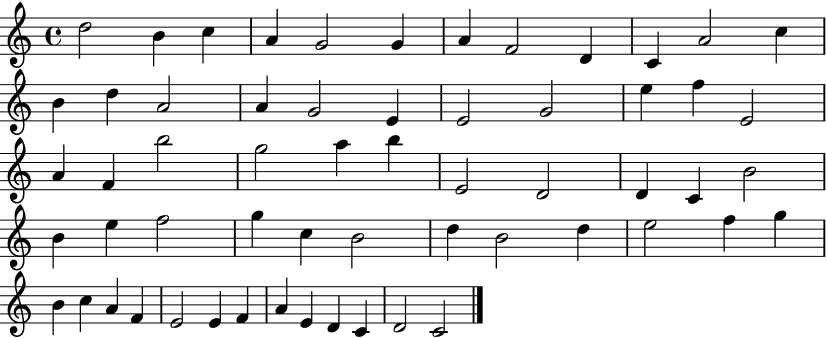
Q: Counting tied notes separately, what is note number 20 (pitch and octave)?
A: G4